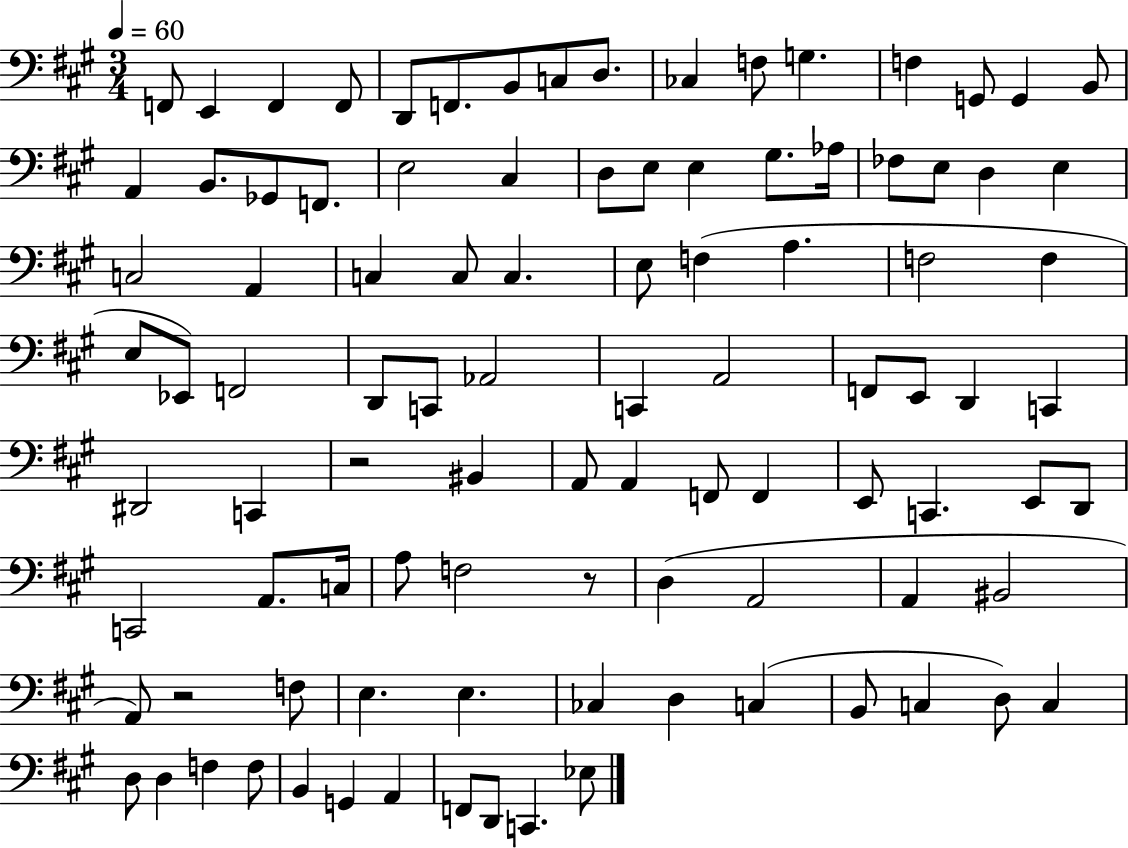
X:1
T:
M:3/4
L:1/8
Q:1/4=60
K:A clef=bass
=F,, E,,2 =F,,2 =F,, | D,, =F,,3/2 B,, =C, D,3/2 | _C,2 =F, =G,3 | =F,2 =G,, =G,,2 B,, |
A,,2 B,,3/2 _G,, =F,,3/2 | E,4 C,2 | D, E, E,2 G,3/2 _A,/2 | _F, E, D,2 E,2 |
=C,4 A,,2 | =C,2 =C, =C,3 | E, (=F,2 A,3 | =F,4 =F,2 |
E, _E,,) =F,,4 | D,, =C,, _A,,4 | =C,,2 A,,4 | =F,, E,, D,,2 =C,,2 |
^D,,4 =C,,2 | z4 ^B,,2 | A,, A,,2 =F,, =F,,2 | E,, =C,,3 E,, D,, |
=C,,4 A,,3/2 =C,/2 | A, =F,4 z | (D,2 A,,4 | A,,2 ^B,,4 |
A,,) z4 =F, | E,3 E,3 | _C,2 D,2 (=C,2 | B,, =C,2 D,) =C,2 |
D, D,2 =F,2 =F, | B,,2 =G,,2 A,,2 | =F,, D,, =C,,3 _E, |]